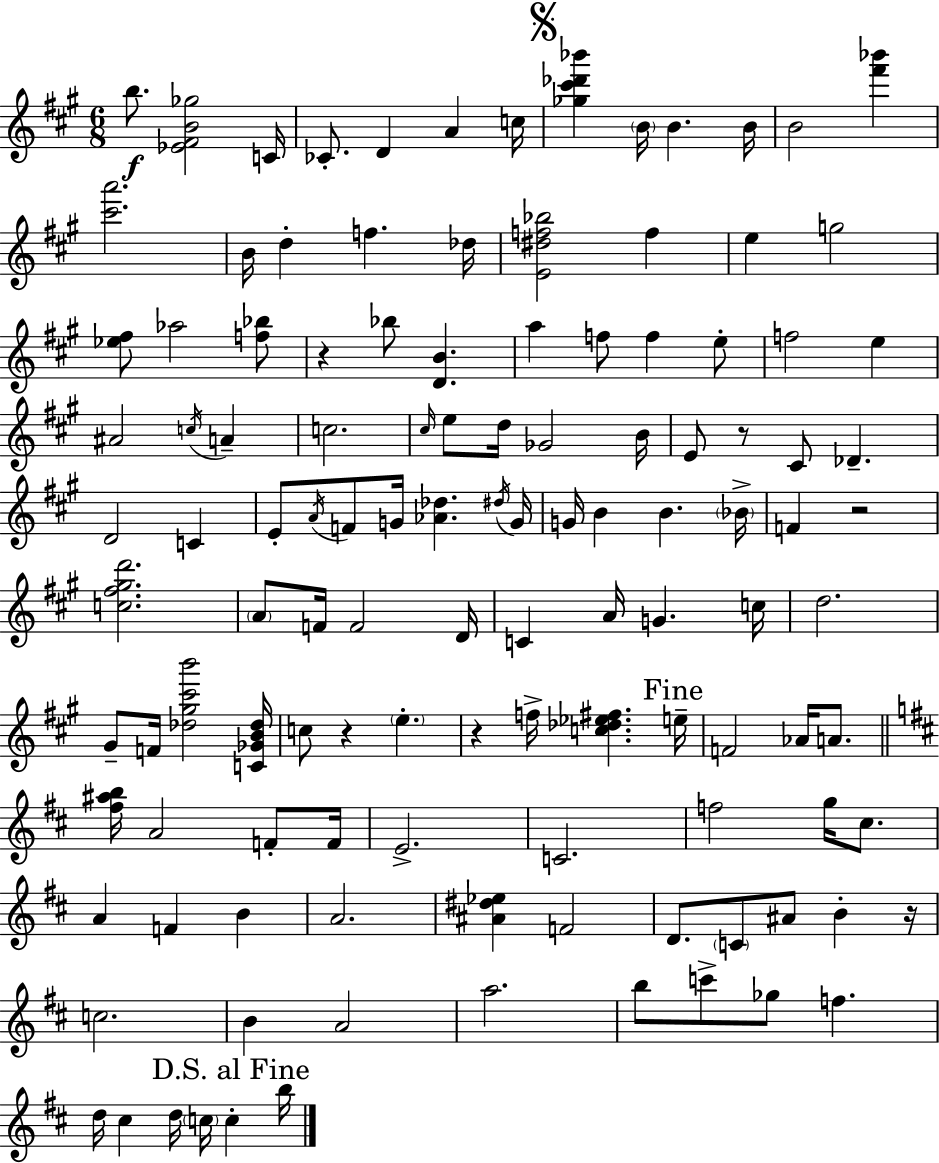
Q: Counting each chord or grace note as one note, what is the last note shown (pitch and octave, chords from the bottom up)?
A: B5